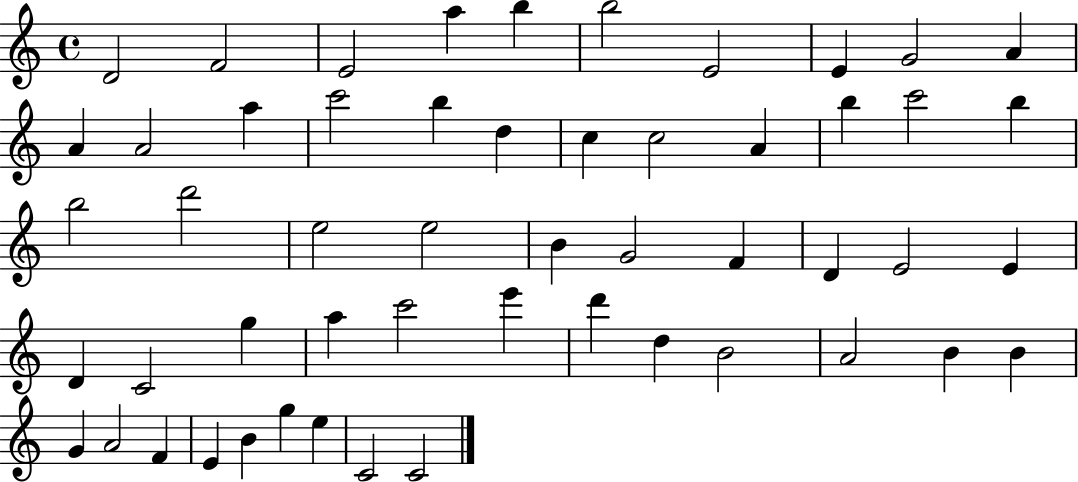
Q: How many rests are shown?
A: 0